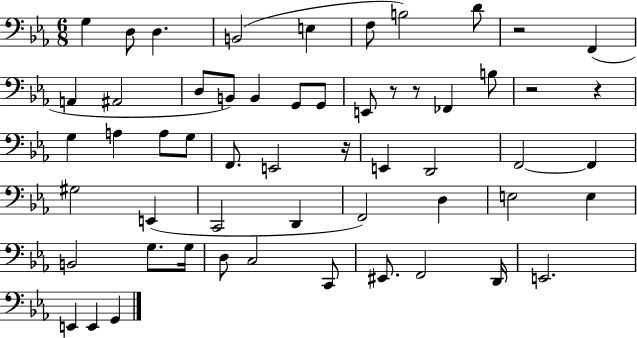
X:1
T:
M:6/8
L:1/8
K:Eb clef=bass
G,2 D, D,3 | (=B,,4 =E,2 | F, =B,4) D | z4 (F,,2 |
=A,,2 ^A,,4 | D, =B,,) =B,,2 G,, G,, | =E,, z z _F,,2 =B, | z4 z2 |
G,2 =A,2 =A, G, | F,,3/2 =E,,4 z/2 | =E,,2 D,,4 | F,,4- F,,2 |
^G,4 (=E,,2 | C,,4 D,,2 | F,,4) D,2 | =E,4 =E,2 |
=B,,4 G,3/2 G,/2 | D, C,4 C,, | ^E,,3/2 F,,4 D,,/2 | =E,,6 |
=E,,2 =E,,2 G,,2 |]